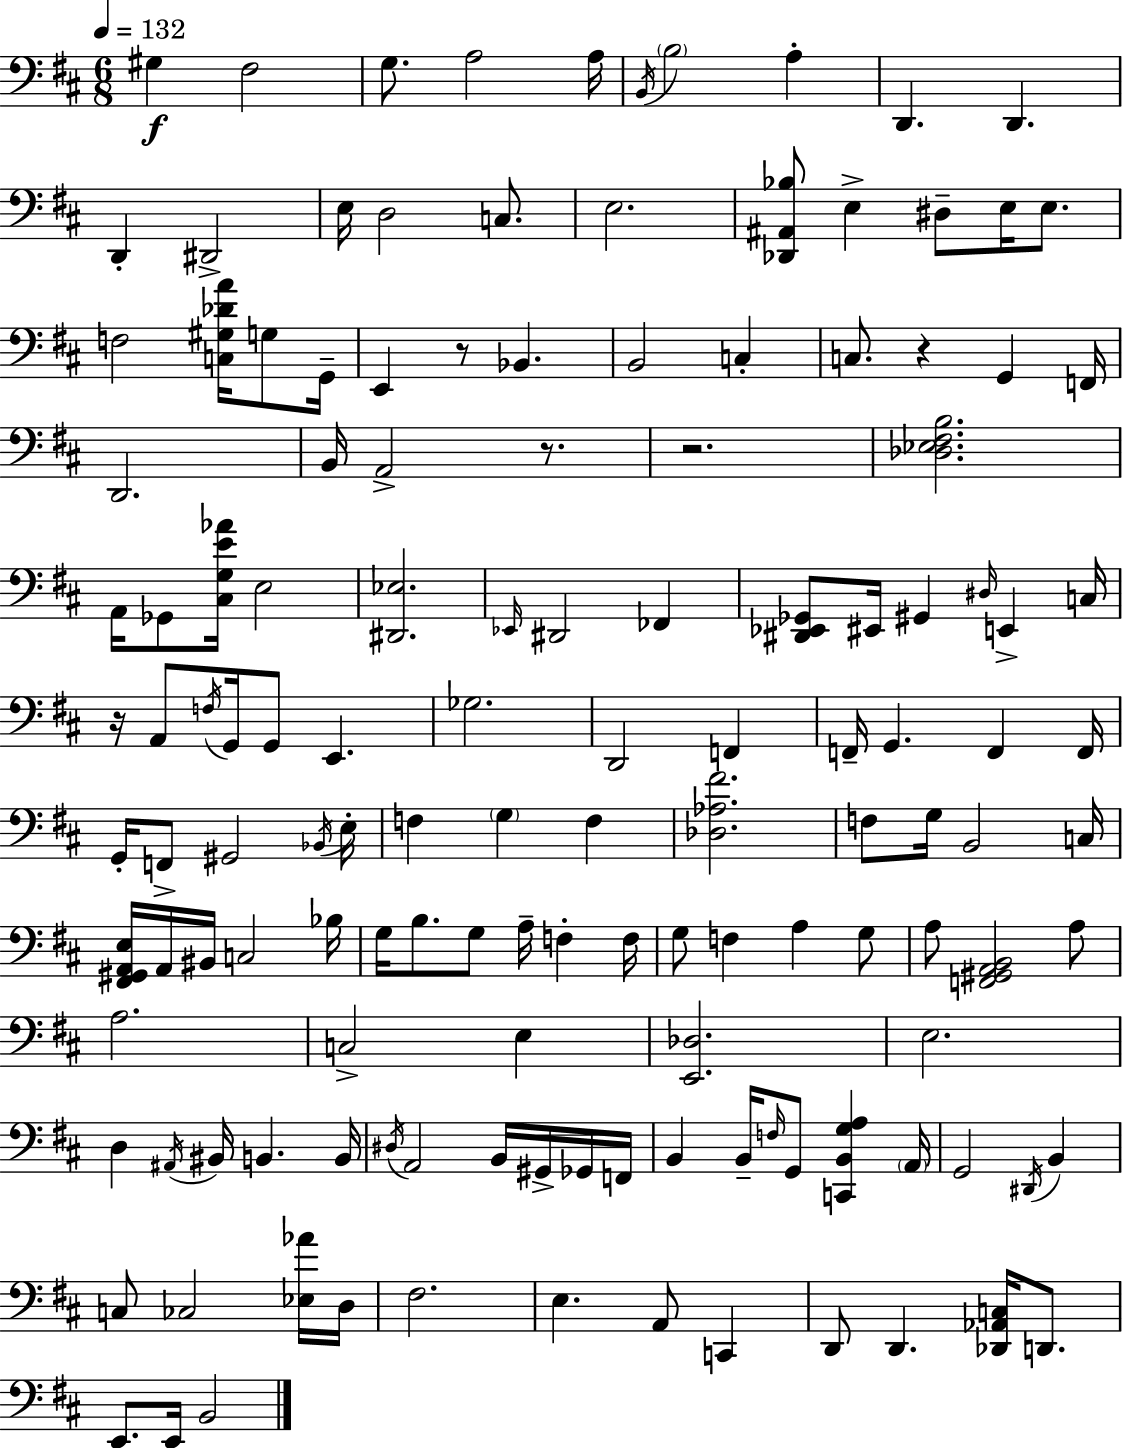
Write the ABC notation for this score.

X:1
T:
M:6/8
L:1/8
Q:1/4=132
K:D clef=bass
!f!^G,2 F,4 | G,3/2 A,4 A,/2 | {/B,,/2} B,4 .A,2 | D,,3 D,,3 |
.D,,2 !accent!^D,,4 | E,/2 D,4 =C,3/2 | E,6 | [_D,,^A,,_B,] !accent!E,2 !tenuto!^D, E,/2 E,3/2 |
=F,4 [=C,^G,_DA]/2 =G, !tenuto!=G,,/2 | E,,2 z _B,,3 | B,,4 .=C,2 | =C,3/2 z2 G,,2 =F,,/2 |
D,,6 | B,,/2 !accent!A,,4 z3/2 | z6 | [_D,_E,F,B,]6 |
A,,/2 _G,, [C,=G,E_A]/2 E,4 | [^D,,_E,]6 | {_E,,/2} ^D,,4 _F,,2 | [^D,,_E,,_G,,] ^E,,/2 ^G,,2 {^D,/2} !accent!=E,,2 =C,/2 |
z/2 A,, {/=F,/2} G,,/2 G,, E,,3 | _G,6 | D,,4 =F,,2 | !tenuto!=F,,/2 G,,3 =F,,2 =F,,/2 |
.G,,/2 !accent!=F,, ^G,,4 {/_B,,/2} .E,/2 | =F,2 G,2 =F,2 | [_D,_A,F]6 | =F, G,/2 B,,4 =C,/2 |
[F,,^G,,A,,E,]/2 A,,/2 ^B,,/2 =C,4 _B,/2 | G,/2 B,3/2 G, !tenuto!A,/2 .=F,2 =F,/2 | G, =F,2 A,2 G, | A, [=F,,^G,,A,,B,,]4 A, |
A,6 | !accent!=C,4 E,2 | [E,,_D,]6 | E,6 |
D,2 {/^A,,/2} ^B,,/2 =B,,3 =B,,/2 | {/^D,/2} A,,4 B,,/2 !accent!^G,,/2 _G,,/2 =F,,/2 | B,,2 !tenuto!B,,/2 {=F,/2} G,, [=C,,B,,G,A,]2 A,,/2 | G,,4 {/^D,,/2} B,,2 |
=C, _C,4 [_E,_A]/2 D,/2 | F,6 | E,3 A,, =C,,2 | D,, D,,3 [_D,,_A,,=C,]/2 =D,,3/2 |
E,,3/2 E,,/2 B,,4 |]